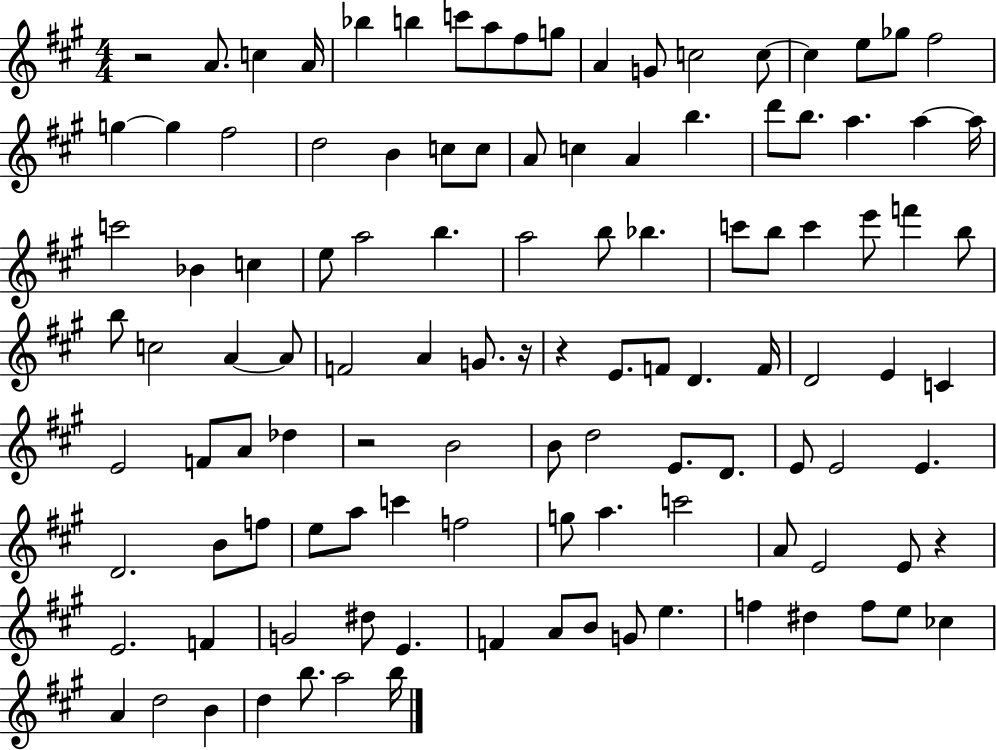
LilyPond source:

{
  \clef treble
  \numericTimeSignature
  \time 4/4
  \key a \major
  r2 a'8. c''4 a'16 | bes''4 b''4 c'''8 a''8 fis''8 g''8 | a'4 g'8 c''2 c''8~ | c''4 e''8 ges''8 fis''2 | \break g''4~ g''4 fis''2 | d''2 b'4 c''8 c''8 | a'8 c''4 a'4 b''4. | d'''8 b''8. a''4. a''4~ a''16 | \break c'''2 bes'4 c''4 | e''8 a''2 b''4. | a''2 b''8 bes''4. | c'''8 b''8 c'''4 e'''8 f'''4 b''8 | \break b''8 c''2 a'4~ a'8 | f'2 a'4 g'8. r16 | r4 e'8. f'8 d'4. f'16 | d'2 e'4 c'4 | \break e'2 f'8 a'8 des''4 | r2 b'2 | b'8 d''2 e'8. d'8. | e'8 e'2 e'4. | \break d'2. b'8 f''8 | e''8 a''8 c'''4 f''2 | g''8 a''4. c'''2 | a'8 e'2 e'8 r4 | \break e'2. f'4 | g'2 dis''8 e'4. | f'4 a'8 b'8 g'8 e''4. | f''4 dis''4 f''8 e''8 ces''4 | \break a'4 d''2 b'4 | d''4 b''8. a''2 b''16 | \bar "|."
}